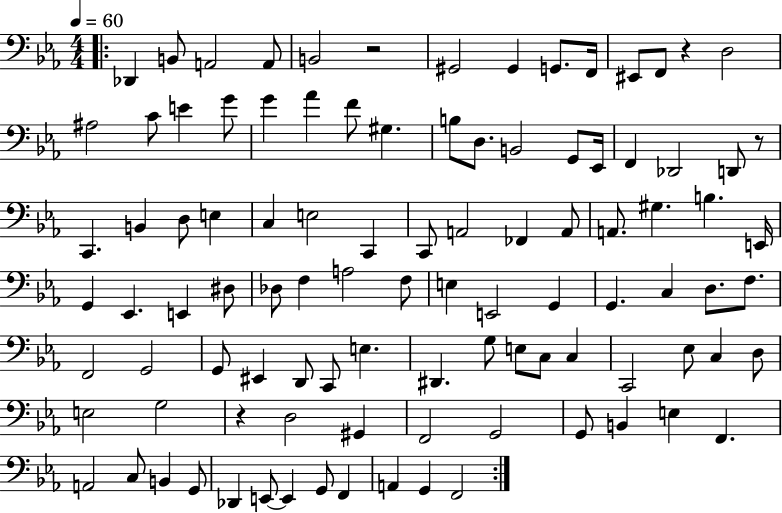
Db2/q B2/e A2/h A2/e B2/h R/h G#2/h G#2/q G2/e. F2/s E#2/e F2/e R/q D3/h A#3/h C4/e E4/q G4/e G4/q Ab4/q F4/e G#3/q. B3/e D3/e. B2/h G2/e Eb2/s F2/q Db2/h D2/e R/e C2/q. B2/q D3/e E3/q C3/q E3/h C2/q C2/e A2/h Fb2/q A2/e A2/e. G#3/q. B3/q. E2/s G2/q Eb2/q. E2/q D#3/e Db3/e F3/q A3/h F3/e E3/q E2/h G2/q G2/q. C3/q D3/e. F3/e. F2/h G2/h G2/e E#2/q D2/e C2/e E3/q. D#2/q. G3/e E3/e C3/e C3/q C2/h Eb3/e C3/q D3/e E3/h G3/h R/q D3/h G#2/q F2/h G2/h G2/e B2/q E3/q F2/q. A2/h C3/e B2/q G2/e Db2/q E2/e E2/q G2/e F2/q A2/q G2/q F2/h